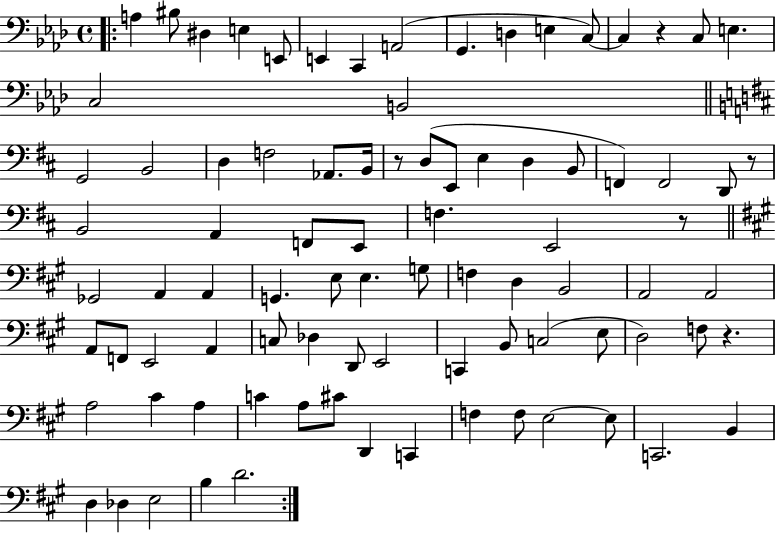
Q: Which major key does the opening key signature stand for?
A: Ab major